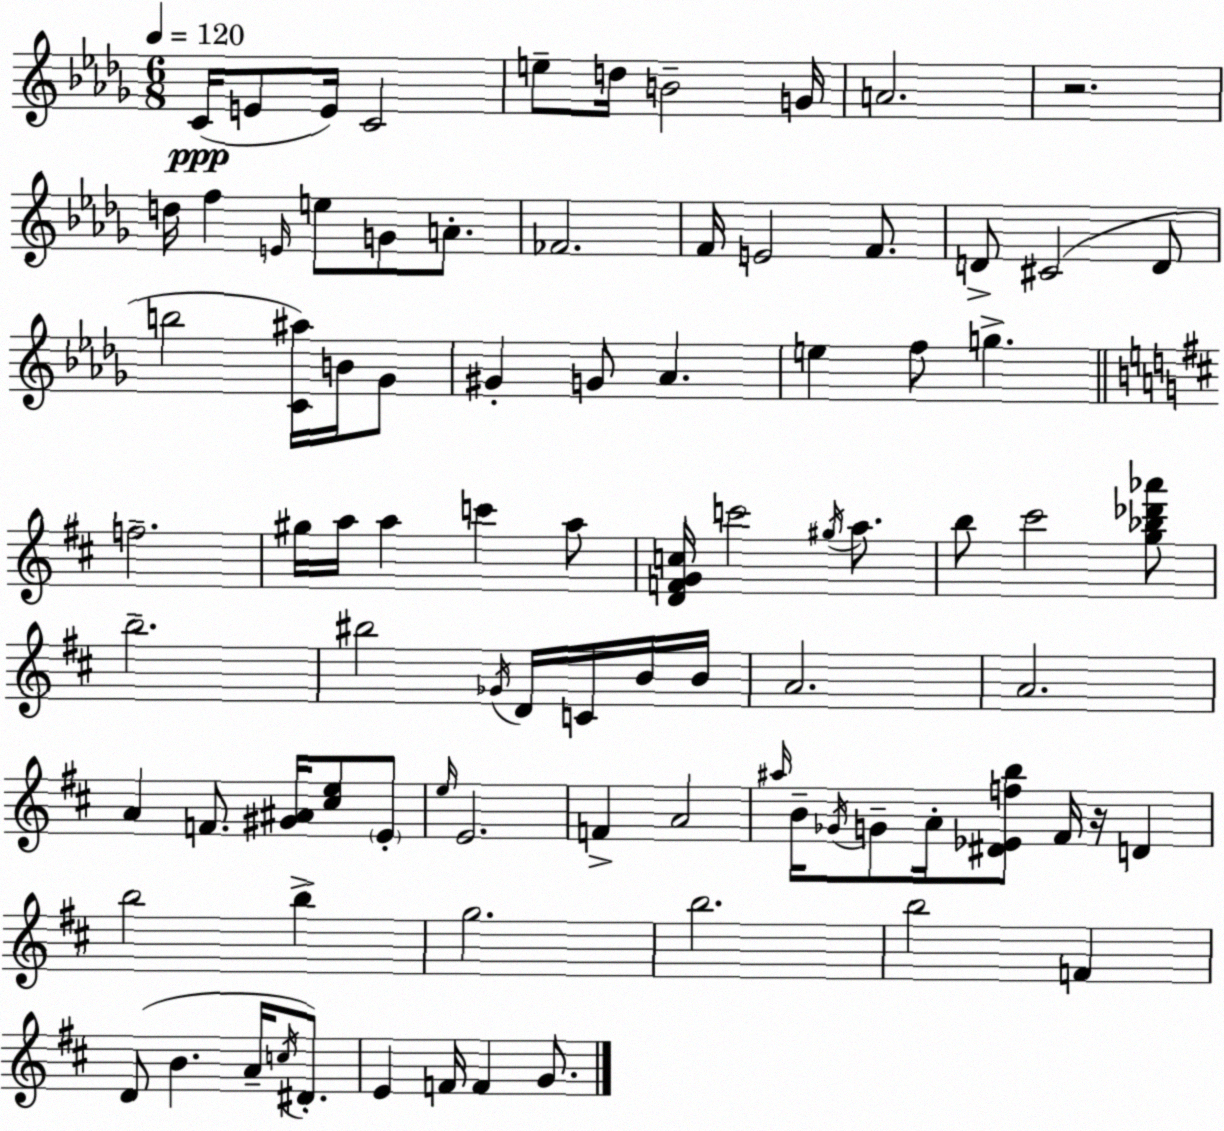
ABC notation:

X:1
T:
M:6/8
L:1/8
Q:1/4=120
K:Bbm
(!ppp!C/2 =E =E/2) C4 | !tenuto!=e =d/2 !tenuto!=B4 =G/2 | =A6 | z6 |
=d/2 f2 {=E/2} =e =G .=A3/2 | _F6 | F/2 =E4 F3/2 | !accent!=D (^C4 =D |
=b4 [C^a]/2) =B/2 G | .^G2 =G A3 | =e2 f !accent!=g3 ||
K:Bm
!tenuto!=f6 | ^g/2 a/2 a2 =c'2 a | [D=FG=c]/2 =c'4 {/^g/2} a3/2 | b c'4 [g_b_d'_a'] |
!tenuto!b6 | ^b4 {/_G/2} D/2 =C/2 =B/2 =B/2 | A6 | A6 |
A2 =F3/2 [^G^A]/2 [ce] .E | {e/2} E6 | !accent!=F2 A4 | {^a/2} !tenuto!B/2 {/_G/2} !tenuto!=G .=A/2 [^D_E=fb] ^F/2 z/2 =D2 |
b4 !accent!b2 | g6 | b6 | b4 =F2 |
(D B3 !tenuto!A/2 {/=c/2} .^D3/2) | E2 =F/2 =F2 G3/2 |]